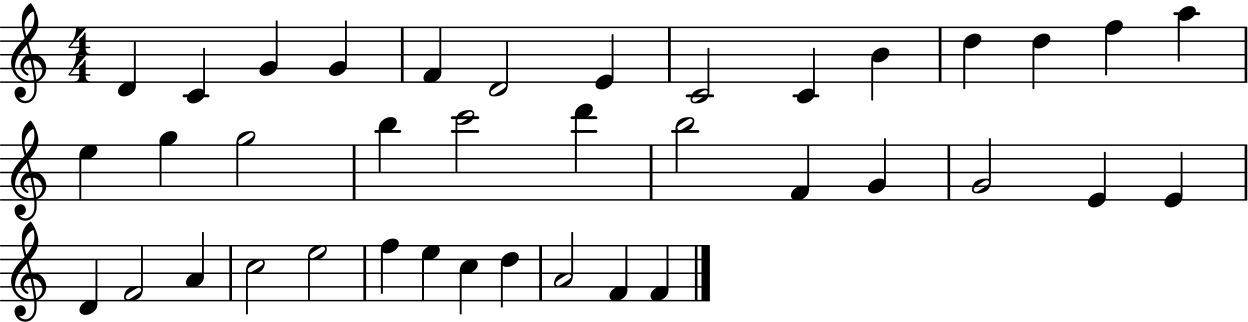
X:1
T:
M:4/4
L:1/8
K:C
D2 C2 G2 G2 | F2 D4 E2 | C4 C2 B2 | d2 d2 f2 a2 |
e2 g2 g4 | b2 c'4 d'2 | b4 F2 G2 | G4 E2 E2 |
D2 F4 A2 | c4 e4 | f2 e2 c2 d2 | A4 F2 F2 |]